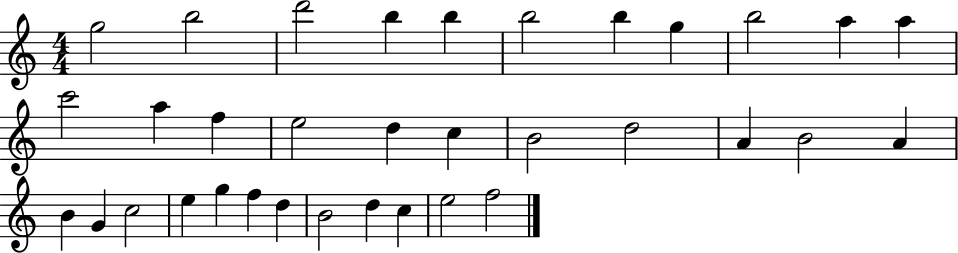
{
  \clef treble
  \numericTimeSignature
  \time 4/4
  \key c \major
  g''2 b''2 | d'''2 b''4 b''4 | b''2 b''4 g''4 | b''2 a''4 a''4 | \break c'''2 a''4 f''4 | e''2 d''4 c''4 | b'2 d''2 | a'4 b'2 a'4 | \break b'4 g'4 c''2 | e''4 g''4 f''4 d''4 | b'2 d''4 c''4 | e''2 f''2 | \break \bar "|."
}